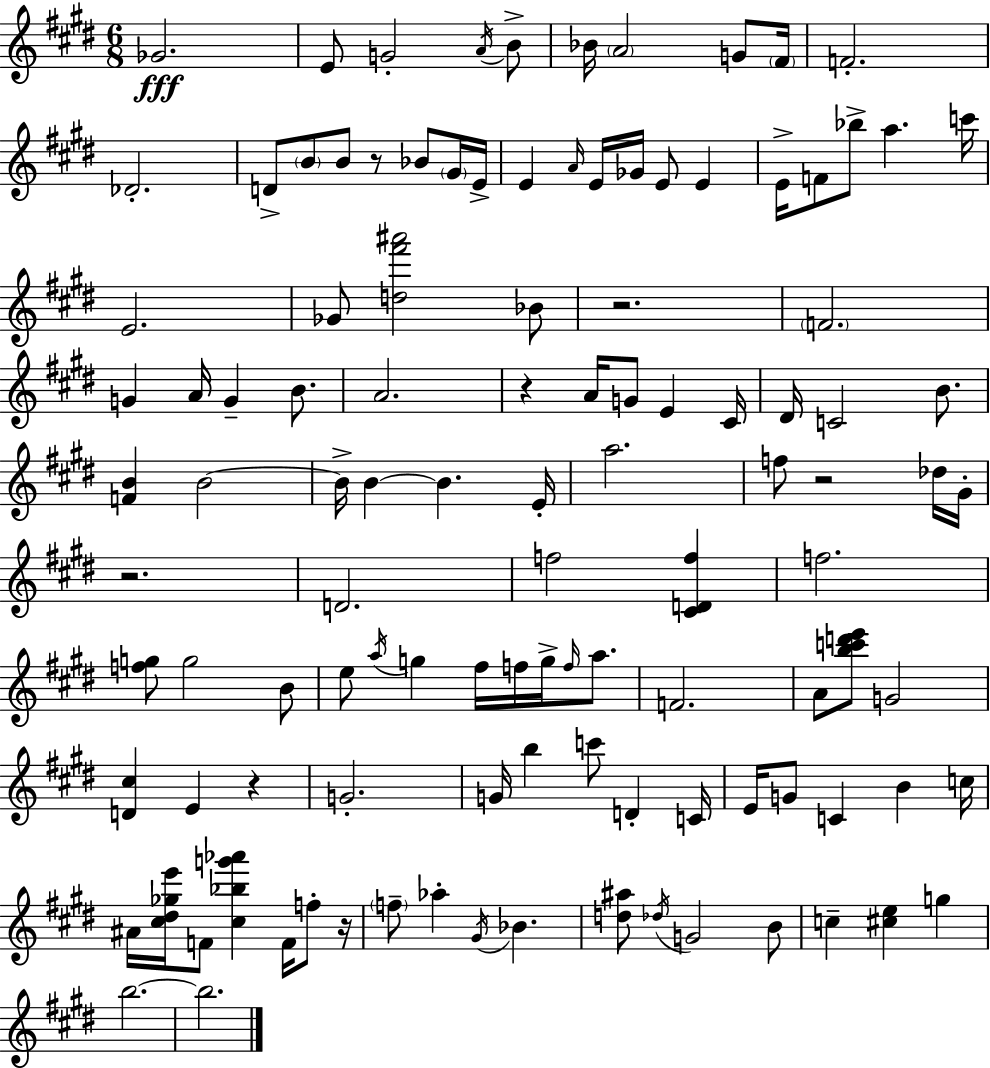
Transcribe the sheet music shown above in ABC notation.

X:1
T:
M:6/8
L:1/8
K:E
!fff!_G6 | E .=G4 {/A/2} !accent!B | _B/2 A4 =G F/2 | .=F6 |
._D6 | !accent!=D B B z _B G/2 !accent!E/2 | E2 {A/2} E/2 _G/2 E E2 | !accent!E/2 =F !accent!_b a3 =c'/2 |
E6 | _G [=df'^a']4 _B | z6 | =F6 |
=G2 A/2 !tenuto!=G2 B3/2 | A6 | z2 A/2 =G E2 C/2 | D/2 =C4 B3/2 |
[=FB]2 B4- | !accent!B/2 B2- B3 .E/2 | a6 | =f z4 _d/2 .G/2 |
z6 | =D6 | =f4 [C=D=f]2 | =f6 |
[=f=g] =g4 B | e {/a/2} =g2 f/2 =f/2 !accent!=g/2 {=f/2} a3/2 | =F6 | A [b=c'=d'e'] =G4 |
[=Dc]2 E2 z2 | .=G6 | =G/2 b2 =c' .=D2 =C/2 | E/2 =G =C2 B2 =c/2 |
^A/2 [cd_ge']/2 =F [c_b=g'_a']2 =F/2 .=f z/2 | !tenuto!=f ._a2 {/G/2} _B3 | [=d^a] {/_d/2} =G4 B | !tenuto!=c2 [^ce]2 =g2 |
b6- | b6 |]